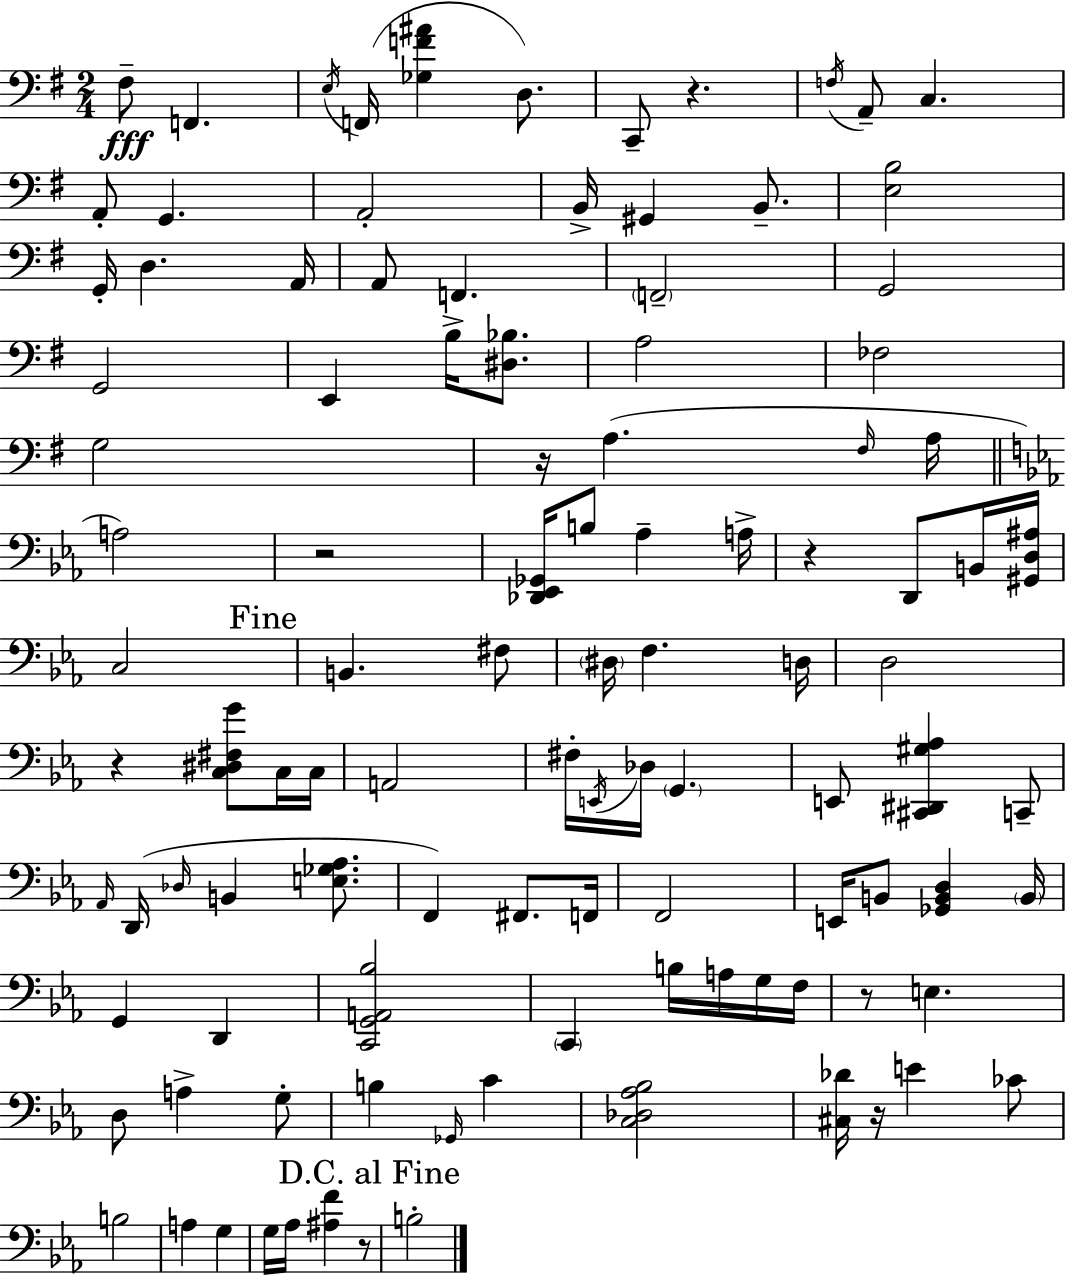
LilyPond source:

{
  \clef bass
  \numericTimeSignature
  \time 2/4
  \key e \minor
  fis8--\fff f,4. | \acciaccatura { e16 } f,16( <ges f' ais'>4 d8.) | c,8-- r4. | \acciaccatura { f16 } a,8-- c4. | \break a,8-. g,4. | a,2-. | b,16-> gis,4 b,8.-- | <e b>2 | \break g,16-. d4. a,16 | a,8 f,4. | \parenthesize f,2-- | g,2 | \break g,2 | e,4 b16-> <dis bes>8. | a2 | fes2 | \break g2 | r16 a4.( \grace { fis16 } a16 | \bar "||" \break \key c \minor a2) | r2 | <des, ees, ges,>16 b8 aes4-- a16-> | r4 d,8 b,16 <gis, d ais>16 | \break c2 | \once \override Score.RehearsalMark.break-visibility = #begin-of-line-invisible \once \override Score.RehearsalMark.self-alignment-X = #RIGHT \mark "Fine" b,4. fis8 | \parenthesize dis16 f4. d16 | d2 | \break r4 <c dis fis g'>8 c16 c16 | a,2 | fis16-. \acciaccatura { e,16 } des16 \parenthesize g,4. | e,8 <cis, dis, gis aes>4 c,8-- | \break \grace { aes,16 }( d,16 \grace { des16 } b,4 <e ges aes>8. | f,4) fis,8. f,16 | f,2 | e,16 b,8 <ges, b, d>4 \parenthesize b,16 | \break g,4 d,4 | <c, g, a, bes>2 | \parenthesize c,4 b16 a16 g16 f16 | r8 e4. | \break d8 a4-> g8-. | b4 \grace { ges,16 } c'4 | <c des aes bes>2 | <cis des'>16 r16 e'4 ces'8 | \break b2 | a4 g4 | g16 aes16 <ais f'>4 r8 | b2-. | \break \once \override Score.RehearsalMark.break-visibility = #begin-of-line-invisible \once \override Score.RehearsalMark.self-alignment-X = #RIGHT \mark "D.C. al Fine" \bar "|."
}